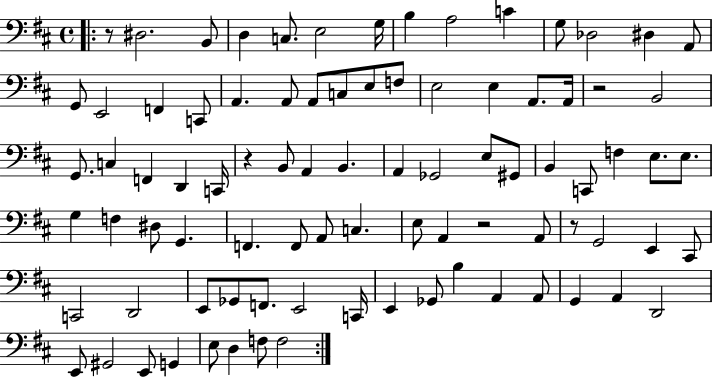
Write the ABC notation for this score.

X:1
T:
M:C
L:1/8
K:D clef=bass
|: z ^D,6 B,, | D,2 =C,3/2 E,4 G,/2 | B,2 A,4 =C2 | G, _D,4 ^D,2 A,, |
G,, E,,4 =F,,2 =C,, | A,,3 A,, A,, =C, E, =F, | E,4 E,2 A,,3/2 A,,/2 | z4 B,,4 |
G,,3/2 =C,2 =F,,2 D,,2 =C,,/2 | z2 B,, A,,2 B,,3 | A,,2 _G,,4 E, ^G,, | B,,2 =C,, =F,2 E,3/2 E,3/2 |
G,2 =F,2 ^D, G,,3 | =F,,3 =F,, A,, =C,3 | E, A,,2 z4 A,, | z G,,4 E,,2 C,, |
=C,,4 D,,4 | E,, _G,, =F,,3/2 E,,4 =C,,/2 | E,,2 _G,, B,2 A,,2 A,, | G,,2 A,,2 D,,4 |
E,, ^G,,4 E,, =G,,2 | E, D,2 =F, =F,4 :|